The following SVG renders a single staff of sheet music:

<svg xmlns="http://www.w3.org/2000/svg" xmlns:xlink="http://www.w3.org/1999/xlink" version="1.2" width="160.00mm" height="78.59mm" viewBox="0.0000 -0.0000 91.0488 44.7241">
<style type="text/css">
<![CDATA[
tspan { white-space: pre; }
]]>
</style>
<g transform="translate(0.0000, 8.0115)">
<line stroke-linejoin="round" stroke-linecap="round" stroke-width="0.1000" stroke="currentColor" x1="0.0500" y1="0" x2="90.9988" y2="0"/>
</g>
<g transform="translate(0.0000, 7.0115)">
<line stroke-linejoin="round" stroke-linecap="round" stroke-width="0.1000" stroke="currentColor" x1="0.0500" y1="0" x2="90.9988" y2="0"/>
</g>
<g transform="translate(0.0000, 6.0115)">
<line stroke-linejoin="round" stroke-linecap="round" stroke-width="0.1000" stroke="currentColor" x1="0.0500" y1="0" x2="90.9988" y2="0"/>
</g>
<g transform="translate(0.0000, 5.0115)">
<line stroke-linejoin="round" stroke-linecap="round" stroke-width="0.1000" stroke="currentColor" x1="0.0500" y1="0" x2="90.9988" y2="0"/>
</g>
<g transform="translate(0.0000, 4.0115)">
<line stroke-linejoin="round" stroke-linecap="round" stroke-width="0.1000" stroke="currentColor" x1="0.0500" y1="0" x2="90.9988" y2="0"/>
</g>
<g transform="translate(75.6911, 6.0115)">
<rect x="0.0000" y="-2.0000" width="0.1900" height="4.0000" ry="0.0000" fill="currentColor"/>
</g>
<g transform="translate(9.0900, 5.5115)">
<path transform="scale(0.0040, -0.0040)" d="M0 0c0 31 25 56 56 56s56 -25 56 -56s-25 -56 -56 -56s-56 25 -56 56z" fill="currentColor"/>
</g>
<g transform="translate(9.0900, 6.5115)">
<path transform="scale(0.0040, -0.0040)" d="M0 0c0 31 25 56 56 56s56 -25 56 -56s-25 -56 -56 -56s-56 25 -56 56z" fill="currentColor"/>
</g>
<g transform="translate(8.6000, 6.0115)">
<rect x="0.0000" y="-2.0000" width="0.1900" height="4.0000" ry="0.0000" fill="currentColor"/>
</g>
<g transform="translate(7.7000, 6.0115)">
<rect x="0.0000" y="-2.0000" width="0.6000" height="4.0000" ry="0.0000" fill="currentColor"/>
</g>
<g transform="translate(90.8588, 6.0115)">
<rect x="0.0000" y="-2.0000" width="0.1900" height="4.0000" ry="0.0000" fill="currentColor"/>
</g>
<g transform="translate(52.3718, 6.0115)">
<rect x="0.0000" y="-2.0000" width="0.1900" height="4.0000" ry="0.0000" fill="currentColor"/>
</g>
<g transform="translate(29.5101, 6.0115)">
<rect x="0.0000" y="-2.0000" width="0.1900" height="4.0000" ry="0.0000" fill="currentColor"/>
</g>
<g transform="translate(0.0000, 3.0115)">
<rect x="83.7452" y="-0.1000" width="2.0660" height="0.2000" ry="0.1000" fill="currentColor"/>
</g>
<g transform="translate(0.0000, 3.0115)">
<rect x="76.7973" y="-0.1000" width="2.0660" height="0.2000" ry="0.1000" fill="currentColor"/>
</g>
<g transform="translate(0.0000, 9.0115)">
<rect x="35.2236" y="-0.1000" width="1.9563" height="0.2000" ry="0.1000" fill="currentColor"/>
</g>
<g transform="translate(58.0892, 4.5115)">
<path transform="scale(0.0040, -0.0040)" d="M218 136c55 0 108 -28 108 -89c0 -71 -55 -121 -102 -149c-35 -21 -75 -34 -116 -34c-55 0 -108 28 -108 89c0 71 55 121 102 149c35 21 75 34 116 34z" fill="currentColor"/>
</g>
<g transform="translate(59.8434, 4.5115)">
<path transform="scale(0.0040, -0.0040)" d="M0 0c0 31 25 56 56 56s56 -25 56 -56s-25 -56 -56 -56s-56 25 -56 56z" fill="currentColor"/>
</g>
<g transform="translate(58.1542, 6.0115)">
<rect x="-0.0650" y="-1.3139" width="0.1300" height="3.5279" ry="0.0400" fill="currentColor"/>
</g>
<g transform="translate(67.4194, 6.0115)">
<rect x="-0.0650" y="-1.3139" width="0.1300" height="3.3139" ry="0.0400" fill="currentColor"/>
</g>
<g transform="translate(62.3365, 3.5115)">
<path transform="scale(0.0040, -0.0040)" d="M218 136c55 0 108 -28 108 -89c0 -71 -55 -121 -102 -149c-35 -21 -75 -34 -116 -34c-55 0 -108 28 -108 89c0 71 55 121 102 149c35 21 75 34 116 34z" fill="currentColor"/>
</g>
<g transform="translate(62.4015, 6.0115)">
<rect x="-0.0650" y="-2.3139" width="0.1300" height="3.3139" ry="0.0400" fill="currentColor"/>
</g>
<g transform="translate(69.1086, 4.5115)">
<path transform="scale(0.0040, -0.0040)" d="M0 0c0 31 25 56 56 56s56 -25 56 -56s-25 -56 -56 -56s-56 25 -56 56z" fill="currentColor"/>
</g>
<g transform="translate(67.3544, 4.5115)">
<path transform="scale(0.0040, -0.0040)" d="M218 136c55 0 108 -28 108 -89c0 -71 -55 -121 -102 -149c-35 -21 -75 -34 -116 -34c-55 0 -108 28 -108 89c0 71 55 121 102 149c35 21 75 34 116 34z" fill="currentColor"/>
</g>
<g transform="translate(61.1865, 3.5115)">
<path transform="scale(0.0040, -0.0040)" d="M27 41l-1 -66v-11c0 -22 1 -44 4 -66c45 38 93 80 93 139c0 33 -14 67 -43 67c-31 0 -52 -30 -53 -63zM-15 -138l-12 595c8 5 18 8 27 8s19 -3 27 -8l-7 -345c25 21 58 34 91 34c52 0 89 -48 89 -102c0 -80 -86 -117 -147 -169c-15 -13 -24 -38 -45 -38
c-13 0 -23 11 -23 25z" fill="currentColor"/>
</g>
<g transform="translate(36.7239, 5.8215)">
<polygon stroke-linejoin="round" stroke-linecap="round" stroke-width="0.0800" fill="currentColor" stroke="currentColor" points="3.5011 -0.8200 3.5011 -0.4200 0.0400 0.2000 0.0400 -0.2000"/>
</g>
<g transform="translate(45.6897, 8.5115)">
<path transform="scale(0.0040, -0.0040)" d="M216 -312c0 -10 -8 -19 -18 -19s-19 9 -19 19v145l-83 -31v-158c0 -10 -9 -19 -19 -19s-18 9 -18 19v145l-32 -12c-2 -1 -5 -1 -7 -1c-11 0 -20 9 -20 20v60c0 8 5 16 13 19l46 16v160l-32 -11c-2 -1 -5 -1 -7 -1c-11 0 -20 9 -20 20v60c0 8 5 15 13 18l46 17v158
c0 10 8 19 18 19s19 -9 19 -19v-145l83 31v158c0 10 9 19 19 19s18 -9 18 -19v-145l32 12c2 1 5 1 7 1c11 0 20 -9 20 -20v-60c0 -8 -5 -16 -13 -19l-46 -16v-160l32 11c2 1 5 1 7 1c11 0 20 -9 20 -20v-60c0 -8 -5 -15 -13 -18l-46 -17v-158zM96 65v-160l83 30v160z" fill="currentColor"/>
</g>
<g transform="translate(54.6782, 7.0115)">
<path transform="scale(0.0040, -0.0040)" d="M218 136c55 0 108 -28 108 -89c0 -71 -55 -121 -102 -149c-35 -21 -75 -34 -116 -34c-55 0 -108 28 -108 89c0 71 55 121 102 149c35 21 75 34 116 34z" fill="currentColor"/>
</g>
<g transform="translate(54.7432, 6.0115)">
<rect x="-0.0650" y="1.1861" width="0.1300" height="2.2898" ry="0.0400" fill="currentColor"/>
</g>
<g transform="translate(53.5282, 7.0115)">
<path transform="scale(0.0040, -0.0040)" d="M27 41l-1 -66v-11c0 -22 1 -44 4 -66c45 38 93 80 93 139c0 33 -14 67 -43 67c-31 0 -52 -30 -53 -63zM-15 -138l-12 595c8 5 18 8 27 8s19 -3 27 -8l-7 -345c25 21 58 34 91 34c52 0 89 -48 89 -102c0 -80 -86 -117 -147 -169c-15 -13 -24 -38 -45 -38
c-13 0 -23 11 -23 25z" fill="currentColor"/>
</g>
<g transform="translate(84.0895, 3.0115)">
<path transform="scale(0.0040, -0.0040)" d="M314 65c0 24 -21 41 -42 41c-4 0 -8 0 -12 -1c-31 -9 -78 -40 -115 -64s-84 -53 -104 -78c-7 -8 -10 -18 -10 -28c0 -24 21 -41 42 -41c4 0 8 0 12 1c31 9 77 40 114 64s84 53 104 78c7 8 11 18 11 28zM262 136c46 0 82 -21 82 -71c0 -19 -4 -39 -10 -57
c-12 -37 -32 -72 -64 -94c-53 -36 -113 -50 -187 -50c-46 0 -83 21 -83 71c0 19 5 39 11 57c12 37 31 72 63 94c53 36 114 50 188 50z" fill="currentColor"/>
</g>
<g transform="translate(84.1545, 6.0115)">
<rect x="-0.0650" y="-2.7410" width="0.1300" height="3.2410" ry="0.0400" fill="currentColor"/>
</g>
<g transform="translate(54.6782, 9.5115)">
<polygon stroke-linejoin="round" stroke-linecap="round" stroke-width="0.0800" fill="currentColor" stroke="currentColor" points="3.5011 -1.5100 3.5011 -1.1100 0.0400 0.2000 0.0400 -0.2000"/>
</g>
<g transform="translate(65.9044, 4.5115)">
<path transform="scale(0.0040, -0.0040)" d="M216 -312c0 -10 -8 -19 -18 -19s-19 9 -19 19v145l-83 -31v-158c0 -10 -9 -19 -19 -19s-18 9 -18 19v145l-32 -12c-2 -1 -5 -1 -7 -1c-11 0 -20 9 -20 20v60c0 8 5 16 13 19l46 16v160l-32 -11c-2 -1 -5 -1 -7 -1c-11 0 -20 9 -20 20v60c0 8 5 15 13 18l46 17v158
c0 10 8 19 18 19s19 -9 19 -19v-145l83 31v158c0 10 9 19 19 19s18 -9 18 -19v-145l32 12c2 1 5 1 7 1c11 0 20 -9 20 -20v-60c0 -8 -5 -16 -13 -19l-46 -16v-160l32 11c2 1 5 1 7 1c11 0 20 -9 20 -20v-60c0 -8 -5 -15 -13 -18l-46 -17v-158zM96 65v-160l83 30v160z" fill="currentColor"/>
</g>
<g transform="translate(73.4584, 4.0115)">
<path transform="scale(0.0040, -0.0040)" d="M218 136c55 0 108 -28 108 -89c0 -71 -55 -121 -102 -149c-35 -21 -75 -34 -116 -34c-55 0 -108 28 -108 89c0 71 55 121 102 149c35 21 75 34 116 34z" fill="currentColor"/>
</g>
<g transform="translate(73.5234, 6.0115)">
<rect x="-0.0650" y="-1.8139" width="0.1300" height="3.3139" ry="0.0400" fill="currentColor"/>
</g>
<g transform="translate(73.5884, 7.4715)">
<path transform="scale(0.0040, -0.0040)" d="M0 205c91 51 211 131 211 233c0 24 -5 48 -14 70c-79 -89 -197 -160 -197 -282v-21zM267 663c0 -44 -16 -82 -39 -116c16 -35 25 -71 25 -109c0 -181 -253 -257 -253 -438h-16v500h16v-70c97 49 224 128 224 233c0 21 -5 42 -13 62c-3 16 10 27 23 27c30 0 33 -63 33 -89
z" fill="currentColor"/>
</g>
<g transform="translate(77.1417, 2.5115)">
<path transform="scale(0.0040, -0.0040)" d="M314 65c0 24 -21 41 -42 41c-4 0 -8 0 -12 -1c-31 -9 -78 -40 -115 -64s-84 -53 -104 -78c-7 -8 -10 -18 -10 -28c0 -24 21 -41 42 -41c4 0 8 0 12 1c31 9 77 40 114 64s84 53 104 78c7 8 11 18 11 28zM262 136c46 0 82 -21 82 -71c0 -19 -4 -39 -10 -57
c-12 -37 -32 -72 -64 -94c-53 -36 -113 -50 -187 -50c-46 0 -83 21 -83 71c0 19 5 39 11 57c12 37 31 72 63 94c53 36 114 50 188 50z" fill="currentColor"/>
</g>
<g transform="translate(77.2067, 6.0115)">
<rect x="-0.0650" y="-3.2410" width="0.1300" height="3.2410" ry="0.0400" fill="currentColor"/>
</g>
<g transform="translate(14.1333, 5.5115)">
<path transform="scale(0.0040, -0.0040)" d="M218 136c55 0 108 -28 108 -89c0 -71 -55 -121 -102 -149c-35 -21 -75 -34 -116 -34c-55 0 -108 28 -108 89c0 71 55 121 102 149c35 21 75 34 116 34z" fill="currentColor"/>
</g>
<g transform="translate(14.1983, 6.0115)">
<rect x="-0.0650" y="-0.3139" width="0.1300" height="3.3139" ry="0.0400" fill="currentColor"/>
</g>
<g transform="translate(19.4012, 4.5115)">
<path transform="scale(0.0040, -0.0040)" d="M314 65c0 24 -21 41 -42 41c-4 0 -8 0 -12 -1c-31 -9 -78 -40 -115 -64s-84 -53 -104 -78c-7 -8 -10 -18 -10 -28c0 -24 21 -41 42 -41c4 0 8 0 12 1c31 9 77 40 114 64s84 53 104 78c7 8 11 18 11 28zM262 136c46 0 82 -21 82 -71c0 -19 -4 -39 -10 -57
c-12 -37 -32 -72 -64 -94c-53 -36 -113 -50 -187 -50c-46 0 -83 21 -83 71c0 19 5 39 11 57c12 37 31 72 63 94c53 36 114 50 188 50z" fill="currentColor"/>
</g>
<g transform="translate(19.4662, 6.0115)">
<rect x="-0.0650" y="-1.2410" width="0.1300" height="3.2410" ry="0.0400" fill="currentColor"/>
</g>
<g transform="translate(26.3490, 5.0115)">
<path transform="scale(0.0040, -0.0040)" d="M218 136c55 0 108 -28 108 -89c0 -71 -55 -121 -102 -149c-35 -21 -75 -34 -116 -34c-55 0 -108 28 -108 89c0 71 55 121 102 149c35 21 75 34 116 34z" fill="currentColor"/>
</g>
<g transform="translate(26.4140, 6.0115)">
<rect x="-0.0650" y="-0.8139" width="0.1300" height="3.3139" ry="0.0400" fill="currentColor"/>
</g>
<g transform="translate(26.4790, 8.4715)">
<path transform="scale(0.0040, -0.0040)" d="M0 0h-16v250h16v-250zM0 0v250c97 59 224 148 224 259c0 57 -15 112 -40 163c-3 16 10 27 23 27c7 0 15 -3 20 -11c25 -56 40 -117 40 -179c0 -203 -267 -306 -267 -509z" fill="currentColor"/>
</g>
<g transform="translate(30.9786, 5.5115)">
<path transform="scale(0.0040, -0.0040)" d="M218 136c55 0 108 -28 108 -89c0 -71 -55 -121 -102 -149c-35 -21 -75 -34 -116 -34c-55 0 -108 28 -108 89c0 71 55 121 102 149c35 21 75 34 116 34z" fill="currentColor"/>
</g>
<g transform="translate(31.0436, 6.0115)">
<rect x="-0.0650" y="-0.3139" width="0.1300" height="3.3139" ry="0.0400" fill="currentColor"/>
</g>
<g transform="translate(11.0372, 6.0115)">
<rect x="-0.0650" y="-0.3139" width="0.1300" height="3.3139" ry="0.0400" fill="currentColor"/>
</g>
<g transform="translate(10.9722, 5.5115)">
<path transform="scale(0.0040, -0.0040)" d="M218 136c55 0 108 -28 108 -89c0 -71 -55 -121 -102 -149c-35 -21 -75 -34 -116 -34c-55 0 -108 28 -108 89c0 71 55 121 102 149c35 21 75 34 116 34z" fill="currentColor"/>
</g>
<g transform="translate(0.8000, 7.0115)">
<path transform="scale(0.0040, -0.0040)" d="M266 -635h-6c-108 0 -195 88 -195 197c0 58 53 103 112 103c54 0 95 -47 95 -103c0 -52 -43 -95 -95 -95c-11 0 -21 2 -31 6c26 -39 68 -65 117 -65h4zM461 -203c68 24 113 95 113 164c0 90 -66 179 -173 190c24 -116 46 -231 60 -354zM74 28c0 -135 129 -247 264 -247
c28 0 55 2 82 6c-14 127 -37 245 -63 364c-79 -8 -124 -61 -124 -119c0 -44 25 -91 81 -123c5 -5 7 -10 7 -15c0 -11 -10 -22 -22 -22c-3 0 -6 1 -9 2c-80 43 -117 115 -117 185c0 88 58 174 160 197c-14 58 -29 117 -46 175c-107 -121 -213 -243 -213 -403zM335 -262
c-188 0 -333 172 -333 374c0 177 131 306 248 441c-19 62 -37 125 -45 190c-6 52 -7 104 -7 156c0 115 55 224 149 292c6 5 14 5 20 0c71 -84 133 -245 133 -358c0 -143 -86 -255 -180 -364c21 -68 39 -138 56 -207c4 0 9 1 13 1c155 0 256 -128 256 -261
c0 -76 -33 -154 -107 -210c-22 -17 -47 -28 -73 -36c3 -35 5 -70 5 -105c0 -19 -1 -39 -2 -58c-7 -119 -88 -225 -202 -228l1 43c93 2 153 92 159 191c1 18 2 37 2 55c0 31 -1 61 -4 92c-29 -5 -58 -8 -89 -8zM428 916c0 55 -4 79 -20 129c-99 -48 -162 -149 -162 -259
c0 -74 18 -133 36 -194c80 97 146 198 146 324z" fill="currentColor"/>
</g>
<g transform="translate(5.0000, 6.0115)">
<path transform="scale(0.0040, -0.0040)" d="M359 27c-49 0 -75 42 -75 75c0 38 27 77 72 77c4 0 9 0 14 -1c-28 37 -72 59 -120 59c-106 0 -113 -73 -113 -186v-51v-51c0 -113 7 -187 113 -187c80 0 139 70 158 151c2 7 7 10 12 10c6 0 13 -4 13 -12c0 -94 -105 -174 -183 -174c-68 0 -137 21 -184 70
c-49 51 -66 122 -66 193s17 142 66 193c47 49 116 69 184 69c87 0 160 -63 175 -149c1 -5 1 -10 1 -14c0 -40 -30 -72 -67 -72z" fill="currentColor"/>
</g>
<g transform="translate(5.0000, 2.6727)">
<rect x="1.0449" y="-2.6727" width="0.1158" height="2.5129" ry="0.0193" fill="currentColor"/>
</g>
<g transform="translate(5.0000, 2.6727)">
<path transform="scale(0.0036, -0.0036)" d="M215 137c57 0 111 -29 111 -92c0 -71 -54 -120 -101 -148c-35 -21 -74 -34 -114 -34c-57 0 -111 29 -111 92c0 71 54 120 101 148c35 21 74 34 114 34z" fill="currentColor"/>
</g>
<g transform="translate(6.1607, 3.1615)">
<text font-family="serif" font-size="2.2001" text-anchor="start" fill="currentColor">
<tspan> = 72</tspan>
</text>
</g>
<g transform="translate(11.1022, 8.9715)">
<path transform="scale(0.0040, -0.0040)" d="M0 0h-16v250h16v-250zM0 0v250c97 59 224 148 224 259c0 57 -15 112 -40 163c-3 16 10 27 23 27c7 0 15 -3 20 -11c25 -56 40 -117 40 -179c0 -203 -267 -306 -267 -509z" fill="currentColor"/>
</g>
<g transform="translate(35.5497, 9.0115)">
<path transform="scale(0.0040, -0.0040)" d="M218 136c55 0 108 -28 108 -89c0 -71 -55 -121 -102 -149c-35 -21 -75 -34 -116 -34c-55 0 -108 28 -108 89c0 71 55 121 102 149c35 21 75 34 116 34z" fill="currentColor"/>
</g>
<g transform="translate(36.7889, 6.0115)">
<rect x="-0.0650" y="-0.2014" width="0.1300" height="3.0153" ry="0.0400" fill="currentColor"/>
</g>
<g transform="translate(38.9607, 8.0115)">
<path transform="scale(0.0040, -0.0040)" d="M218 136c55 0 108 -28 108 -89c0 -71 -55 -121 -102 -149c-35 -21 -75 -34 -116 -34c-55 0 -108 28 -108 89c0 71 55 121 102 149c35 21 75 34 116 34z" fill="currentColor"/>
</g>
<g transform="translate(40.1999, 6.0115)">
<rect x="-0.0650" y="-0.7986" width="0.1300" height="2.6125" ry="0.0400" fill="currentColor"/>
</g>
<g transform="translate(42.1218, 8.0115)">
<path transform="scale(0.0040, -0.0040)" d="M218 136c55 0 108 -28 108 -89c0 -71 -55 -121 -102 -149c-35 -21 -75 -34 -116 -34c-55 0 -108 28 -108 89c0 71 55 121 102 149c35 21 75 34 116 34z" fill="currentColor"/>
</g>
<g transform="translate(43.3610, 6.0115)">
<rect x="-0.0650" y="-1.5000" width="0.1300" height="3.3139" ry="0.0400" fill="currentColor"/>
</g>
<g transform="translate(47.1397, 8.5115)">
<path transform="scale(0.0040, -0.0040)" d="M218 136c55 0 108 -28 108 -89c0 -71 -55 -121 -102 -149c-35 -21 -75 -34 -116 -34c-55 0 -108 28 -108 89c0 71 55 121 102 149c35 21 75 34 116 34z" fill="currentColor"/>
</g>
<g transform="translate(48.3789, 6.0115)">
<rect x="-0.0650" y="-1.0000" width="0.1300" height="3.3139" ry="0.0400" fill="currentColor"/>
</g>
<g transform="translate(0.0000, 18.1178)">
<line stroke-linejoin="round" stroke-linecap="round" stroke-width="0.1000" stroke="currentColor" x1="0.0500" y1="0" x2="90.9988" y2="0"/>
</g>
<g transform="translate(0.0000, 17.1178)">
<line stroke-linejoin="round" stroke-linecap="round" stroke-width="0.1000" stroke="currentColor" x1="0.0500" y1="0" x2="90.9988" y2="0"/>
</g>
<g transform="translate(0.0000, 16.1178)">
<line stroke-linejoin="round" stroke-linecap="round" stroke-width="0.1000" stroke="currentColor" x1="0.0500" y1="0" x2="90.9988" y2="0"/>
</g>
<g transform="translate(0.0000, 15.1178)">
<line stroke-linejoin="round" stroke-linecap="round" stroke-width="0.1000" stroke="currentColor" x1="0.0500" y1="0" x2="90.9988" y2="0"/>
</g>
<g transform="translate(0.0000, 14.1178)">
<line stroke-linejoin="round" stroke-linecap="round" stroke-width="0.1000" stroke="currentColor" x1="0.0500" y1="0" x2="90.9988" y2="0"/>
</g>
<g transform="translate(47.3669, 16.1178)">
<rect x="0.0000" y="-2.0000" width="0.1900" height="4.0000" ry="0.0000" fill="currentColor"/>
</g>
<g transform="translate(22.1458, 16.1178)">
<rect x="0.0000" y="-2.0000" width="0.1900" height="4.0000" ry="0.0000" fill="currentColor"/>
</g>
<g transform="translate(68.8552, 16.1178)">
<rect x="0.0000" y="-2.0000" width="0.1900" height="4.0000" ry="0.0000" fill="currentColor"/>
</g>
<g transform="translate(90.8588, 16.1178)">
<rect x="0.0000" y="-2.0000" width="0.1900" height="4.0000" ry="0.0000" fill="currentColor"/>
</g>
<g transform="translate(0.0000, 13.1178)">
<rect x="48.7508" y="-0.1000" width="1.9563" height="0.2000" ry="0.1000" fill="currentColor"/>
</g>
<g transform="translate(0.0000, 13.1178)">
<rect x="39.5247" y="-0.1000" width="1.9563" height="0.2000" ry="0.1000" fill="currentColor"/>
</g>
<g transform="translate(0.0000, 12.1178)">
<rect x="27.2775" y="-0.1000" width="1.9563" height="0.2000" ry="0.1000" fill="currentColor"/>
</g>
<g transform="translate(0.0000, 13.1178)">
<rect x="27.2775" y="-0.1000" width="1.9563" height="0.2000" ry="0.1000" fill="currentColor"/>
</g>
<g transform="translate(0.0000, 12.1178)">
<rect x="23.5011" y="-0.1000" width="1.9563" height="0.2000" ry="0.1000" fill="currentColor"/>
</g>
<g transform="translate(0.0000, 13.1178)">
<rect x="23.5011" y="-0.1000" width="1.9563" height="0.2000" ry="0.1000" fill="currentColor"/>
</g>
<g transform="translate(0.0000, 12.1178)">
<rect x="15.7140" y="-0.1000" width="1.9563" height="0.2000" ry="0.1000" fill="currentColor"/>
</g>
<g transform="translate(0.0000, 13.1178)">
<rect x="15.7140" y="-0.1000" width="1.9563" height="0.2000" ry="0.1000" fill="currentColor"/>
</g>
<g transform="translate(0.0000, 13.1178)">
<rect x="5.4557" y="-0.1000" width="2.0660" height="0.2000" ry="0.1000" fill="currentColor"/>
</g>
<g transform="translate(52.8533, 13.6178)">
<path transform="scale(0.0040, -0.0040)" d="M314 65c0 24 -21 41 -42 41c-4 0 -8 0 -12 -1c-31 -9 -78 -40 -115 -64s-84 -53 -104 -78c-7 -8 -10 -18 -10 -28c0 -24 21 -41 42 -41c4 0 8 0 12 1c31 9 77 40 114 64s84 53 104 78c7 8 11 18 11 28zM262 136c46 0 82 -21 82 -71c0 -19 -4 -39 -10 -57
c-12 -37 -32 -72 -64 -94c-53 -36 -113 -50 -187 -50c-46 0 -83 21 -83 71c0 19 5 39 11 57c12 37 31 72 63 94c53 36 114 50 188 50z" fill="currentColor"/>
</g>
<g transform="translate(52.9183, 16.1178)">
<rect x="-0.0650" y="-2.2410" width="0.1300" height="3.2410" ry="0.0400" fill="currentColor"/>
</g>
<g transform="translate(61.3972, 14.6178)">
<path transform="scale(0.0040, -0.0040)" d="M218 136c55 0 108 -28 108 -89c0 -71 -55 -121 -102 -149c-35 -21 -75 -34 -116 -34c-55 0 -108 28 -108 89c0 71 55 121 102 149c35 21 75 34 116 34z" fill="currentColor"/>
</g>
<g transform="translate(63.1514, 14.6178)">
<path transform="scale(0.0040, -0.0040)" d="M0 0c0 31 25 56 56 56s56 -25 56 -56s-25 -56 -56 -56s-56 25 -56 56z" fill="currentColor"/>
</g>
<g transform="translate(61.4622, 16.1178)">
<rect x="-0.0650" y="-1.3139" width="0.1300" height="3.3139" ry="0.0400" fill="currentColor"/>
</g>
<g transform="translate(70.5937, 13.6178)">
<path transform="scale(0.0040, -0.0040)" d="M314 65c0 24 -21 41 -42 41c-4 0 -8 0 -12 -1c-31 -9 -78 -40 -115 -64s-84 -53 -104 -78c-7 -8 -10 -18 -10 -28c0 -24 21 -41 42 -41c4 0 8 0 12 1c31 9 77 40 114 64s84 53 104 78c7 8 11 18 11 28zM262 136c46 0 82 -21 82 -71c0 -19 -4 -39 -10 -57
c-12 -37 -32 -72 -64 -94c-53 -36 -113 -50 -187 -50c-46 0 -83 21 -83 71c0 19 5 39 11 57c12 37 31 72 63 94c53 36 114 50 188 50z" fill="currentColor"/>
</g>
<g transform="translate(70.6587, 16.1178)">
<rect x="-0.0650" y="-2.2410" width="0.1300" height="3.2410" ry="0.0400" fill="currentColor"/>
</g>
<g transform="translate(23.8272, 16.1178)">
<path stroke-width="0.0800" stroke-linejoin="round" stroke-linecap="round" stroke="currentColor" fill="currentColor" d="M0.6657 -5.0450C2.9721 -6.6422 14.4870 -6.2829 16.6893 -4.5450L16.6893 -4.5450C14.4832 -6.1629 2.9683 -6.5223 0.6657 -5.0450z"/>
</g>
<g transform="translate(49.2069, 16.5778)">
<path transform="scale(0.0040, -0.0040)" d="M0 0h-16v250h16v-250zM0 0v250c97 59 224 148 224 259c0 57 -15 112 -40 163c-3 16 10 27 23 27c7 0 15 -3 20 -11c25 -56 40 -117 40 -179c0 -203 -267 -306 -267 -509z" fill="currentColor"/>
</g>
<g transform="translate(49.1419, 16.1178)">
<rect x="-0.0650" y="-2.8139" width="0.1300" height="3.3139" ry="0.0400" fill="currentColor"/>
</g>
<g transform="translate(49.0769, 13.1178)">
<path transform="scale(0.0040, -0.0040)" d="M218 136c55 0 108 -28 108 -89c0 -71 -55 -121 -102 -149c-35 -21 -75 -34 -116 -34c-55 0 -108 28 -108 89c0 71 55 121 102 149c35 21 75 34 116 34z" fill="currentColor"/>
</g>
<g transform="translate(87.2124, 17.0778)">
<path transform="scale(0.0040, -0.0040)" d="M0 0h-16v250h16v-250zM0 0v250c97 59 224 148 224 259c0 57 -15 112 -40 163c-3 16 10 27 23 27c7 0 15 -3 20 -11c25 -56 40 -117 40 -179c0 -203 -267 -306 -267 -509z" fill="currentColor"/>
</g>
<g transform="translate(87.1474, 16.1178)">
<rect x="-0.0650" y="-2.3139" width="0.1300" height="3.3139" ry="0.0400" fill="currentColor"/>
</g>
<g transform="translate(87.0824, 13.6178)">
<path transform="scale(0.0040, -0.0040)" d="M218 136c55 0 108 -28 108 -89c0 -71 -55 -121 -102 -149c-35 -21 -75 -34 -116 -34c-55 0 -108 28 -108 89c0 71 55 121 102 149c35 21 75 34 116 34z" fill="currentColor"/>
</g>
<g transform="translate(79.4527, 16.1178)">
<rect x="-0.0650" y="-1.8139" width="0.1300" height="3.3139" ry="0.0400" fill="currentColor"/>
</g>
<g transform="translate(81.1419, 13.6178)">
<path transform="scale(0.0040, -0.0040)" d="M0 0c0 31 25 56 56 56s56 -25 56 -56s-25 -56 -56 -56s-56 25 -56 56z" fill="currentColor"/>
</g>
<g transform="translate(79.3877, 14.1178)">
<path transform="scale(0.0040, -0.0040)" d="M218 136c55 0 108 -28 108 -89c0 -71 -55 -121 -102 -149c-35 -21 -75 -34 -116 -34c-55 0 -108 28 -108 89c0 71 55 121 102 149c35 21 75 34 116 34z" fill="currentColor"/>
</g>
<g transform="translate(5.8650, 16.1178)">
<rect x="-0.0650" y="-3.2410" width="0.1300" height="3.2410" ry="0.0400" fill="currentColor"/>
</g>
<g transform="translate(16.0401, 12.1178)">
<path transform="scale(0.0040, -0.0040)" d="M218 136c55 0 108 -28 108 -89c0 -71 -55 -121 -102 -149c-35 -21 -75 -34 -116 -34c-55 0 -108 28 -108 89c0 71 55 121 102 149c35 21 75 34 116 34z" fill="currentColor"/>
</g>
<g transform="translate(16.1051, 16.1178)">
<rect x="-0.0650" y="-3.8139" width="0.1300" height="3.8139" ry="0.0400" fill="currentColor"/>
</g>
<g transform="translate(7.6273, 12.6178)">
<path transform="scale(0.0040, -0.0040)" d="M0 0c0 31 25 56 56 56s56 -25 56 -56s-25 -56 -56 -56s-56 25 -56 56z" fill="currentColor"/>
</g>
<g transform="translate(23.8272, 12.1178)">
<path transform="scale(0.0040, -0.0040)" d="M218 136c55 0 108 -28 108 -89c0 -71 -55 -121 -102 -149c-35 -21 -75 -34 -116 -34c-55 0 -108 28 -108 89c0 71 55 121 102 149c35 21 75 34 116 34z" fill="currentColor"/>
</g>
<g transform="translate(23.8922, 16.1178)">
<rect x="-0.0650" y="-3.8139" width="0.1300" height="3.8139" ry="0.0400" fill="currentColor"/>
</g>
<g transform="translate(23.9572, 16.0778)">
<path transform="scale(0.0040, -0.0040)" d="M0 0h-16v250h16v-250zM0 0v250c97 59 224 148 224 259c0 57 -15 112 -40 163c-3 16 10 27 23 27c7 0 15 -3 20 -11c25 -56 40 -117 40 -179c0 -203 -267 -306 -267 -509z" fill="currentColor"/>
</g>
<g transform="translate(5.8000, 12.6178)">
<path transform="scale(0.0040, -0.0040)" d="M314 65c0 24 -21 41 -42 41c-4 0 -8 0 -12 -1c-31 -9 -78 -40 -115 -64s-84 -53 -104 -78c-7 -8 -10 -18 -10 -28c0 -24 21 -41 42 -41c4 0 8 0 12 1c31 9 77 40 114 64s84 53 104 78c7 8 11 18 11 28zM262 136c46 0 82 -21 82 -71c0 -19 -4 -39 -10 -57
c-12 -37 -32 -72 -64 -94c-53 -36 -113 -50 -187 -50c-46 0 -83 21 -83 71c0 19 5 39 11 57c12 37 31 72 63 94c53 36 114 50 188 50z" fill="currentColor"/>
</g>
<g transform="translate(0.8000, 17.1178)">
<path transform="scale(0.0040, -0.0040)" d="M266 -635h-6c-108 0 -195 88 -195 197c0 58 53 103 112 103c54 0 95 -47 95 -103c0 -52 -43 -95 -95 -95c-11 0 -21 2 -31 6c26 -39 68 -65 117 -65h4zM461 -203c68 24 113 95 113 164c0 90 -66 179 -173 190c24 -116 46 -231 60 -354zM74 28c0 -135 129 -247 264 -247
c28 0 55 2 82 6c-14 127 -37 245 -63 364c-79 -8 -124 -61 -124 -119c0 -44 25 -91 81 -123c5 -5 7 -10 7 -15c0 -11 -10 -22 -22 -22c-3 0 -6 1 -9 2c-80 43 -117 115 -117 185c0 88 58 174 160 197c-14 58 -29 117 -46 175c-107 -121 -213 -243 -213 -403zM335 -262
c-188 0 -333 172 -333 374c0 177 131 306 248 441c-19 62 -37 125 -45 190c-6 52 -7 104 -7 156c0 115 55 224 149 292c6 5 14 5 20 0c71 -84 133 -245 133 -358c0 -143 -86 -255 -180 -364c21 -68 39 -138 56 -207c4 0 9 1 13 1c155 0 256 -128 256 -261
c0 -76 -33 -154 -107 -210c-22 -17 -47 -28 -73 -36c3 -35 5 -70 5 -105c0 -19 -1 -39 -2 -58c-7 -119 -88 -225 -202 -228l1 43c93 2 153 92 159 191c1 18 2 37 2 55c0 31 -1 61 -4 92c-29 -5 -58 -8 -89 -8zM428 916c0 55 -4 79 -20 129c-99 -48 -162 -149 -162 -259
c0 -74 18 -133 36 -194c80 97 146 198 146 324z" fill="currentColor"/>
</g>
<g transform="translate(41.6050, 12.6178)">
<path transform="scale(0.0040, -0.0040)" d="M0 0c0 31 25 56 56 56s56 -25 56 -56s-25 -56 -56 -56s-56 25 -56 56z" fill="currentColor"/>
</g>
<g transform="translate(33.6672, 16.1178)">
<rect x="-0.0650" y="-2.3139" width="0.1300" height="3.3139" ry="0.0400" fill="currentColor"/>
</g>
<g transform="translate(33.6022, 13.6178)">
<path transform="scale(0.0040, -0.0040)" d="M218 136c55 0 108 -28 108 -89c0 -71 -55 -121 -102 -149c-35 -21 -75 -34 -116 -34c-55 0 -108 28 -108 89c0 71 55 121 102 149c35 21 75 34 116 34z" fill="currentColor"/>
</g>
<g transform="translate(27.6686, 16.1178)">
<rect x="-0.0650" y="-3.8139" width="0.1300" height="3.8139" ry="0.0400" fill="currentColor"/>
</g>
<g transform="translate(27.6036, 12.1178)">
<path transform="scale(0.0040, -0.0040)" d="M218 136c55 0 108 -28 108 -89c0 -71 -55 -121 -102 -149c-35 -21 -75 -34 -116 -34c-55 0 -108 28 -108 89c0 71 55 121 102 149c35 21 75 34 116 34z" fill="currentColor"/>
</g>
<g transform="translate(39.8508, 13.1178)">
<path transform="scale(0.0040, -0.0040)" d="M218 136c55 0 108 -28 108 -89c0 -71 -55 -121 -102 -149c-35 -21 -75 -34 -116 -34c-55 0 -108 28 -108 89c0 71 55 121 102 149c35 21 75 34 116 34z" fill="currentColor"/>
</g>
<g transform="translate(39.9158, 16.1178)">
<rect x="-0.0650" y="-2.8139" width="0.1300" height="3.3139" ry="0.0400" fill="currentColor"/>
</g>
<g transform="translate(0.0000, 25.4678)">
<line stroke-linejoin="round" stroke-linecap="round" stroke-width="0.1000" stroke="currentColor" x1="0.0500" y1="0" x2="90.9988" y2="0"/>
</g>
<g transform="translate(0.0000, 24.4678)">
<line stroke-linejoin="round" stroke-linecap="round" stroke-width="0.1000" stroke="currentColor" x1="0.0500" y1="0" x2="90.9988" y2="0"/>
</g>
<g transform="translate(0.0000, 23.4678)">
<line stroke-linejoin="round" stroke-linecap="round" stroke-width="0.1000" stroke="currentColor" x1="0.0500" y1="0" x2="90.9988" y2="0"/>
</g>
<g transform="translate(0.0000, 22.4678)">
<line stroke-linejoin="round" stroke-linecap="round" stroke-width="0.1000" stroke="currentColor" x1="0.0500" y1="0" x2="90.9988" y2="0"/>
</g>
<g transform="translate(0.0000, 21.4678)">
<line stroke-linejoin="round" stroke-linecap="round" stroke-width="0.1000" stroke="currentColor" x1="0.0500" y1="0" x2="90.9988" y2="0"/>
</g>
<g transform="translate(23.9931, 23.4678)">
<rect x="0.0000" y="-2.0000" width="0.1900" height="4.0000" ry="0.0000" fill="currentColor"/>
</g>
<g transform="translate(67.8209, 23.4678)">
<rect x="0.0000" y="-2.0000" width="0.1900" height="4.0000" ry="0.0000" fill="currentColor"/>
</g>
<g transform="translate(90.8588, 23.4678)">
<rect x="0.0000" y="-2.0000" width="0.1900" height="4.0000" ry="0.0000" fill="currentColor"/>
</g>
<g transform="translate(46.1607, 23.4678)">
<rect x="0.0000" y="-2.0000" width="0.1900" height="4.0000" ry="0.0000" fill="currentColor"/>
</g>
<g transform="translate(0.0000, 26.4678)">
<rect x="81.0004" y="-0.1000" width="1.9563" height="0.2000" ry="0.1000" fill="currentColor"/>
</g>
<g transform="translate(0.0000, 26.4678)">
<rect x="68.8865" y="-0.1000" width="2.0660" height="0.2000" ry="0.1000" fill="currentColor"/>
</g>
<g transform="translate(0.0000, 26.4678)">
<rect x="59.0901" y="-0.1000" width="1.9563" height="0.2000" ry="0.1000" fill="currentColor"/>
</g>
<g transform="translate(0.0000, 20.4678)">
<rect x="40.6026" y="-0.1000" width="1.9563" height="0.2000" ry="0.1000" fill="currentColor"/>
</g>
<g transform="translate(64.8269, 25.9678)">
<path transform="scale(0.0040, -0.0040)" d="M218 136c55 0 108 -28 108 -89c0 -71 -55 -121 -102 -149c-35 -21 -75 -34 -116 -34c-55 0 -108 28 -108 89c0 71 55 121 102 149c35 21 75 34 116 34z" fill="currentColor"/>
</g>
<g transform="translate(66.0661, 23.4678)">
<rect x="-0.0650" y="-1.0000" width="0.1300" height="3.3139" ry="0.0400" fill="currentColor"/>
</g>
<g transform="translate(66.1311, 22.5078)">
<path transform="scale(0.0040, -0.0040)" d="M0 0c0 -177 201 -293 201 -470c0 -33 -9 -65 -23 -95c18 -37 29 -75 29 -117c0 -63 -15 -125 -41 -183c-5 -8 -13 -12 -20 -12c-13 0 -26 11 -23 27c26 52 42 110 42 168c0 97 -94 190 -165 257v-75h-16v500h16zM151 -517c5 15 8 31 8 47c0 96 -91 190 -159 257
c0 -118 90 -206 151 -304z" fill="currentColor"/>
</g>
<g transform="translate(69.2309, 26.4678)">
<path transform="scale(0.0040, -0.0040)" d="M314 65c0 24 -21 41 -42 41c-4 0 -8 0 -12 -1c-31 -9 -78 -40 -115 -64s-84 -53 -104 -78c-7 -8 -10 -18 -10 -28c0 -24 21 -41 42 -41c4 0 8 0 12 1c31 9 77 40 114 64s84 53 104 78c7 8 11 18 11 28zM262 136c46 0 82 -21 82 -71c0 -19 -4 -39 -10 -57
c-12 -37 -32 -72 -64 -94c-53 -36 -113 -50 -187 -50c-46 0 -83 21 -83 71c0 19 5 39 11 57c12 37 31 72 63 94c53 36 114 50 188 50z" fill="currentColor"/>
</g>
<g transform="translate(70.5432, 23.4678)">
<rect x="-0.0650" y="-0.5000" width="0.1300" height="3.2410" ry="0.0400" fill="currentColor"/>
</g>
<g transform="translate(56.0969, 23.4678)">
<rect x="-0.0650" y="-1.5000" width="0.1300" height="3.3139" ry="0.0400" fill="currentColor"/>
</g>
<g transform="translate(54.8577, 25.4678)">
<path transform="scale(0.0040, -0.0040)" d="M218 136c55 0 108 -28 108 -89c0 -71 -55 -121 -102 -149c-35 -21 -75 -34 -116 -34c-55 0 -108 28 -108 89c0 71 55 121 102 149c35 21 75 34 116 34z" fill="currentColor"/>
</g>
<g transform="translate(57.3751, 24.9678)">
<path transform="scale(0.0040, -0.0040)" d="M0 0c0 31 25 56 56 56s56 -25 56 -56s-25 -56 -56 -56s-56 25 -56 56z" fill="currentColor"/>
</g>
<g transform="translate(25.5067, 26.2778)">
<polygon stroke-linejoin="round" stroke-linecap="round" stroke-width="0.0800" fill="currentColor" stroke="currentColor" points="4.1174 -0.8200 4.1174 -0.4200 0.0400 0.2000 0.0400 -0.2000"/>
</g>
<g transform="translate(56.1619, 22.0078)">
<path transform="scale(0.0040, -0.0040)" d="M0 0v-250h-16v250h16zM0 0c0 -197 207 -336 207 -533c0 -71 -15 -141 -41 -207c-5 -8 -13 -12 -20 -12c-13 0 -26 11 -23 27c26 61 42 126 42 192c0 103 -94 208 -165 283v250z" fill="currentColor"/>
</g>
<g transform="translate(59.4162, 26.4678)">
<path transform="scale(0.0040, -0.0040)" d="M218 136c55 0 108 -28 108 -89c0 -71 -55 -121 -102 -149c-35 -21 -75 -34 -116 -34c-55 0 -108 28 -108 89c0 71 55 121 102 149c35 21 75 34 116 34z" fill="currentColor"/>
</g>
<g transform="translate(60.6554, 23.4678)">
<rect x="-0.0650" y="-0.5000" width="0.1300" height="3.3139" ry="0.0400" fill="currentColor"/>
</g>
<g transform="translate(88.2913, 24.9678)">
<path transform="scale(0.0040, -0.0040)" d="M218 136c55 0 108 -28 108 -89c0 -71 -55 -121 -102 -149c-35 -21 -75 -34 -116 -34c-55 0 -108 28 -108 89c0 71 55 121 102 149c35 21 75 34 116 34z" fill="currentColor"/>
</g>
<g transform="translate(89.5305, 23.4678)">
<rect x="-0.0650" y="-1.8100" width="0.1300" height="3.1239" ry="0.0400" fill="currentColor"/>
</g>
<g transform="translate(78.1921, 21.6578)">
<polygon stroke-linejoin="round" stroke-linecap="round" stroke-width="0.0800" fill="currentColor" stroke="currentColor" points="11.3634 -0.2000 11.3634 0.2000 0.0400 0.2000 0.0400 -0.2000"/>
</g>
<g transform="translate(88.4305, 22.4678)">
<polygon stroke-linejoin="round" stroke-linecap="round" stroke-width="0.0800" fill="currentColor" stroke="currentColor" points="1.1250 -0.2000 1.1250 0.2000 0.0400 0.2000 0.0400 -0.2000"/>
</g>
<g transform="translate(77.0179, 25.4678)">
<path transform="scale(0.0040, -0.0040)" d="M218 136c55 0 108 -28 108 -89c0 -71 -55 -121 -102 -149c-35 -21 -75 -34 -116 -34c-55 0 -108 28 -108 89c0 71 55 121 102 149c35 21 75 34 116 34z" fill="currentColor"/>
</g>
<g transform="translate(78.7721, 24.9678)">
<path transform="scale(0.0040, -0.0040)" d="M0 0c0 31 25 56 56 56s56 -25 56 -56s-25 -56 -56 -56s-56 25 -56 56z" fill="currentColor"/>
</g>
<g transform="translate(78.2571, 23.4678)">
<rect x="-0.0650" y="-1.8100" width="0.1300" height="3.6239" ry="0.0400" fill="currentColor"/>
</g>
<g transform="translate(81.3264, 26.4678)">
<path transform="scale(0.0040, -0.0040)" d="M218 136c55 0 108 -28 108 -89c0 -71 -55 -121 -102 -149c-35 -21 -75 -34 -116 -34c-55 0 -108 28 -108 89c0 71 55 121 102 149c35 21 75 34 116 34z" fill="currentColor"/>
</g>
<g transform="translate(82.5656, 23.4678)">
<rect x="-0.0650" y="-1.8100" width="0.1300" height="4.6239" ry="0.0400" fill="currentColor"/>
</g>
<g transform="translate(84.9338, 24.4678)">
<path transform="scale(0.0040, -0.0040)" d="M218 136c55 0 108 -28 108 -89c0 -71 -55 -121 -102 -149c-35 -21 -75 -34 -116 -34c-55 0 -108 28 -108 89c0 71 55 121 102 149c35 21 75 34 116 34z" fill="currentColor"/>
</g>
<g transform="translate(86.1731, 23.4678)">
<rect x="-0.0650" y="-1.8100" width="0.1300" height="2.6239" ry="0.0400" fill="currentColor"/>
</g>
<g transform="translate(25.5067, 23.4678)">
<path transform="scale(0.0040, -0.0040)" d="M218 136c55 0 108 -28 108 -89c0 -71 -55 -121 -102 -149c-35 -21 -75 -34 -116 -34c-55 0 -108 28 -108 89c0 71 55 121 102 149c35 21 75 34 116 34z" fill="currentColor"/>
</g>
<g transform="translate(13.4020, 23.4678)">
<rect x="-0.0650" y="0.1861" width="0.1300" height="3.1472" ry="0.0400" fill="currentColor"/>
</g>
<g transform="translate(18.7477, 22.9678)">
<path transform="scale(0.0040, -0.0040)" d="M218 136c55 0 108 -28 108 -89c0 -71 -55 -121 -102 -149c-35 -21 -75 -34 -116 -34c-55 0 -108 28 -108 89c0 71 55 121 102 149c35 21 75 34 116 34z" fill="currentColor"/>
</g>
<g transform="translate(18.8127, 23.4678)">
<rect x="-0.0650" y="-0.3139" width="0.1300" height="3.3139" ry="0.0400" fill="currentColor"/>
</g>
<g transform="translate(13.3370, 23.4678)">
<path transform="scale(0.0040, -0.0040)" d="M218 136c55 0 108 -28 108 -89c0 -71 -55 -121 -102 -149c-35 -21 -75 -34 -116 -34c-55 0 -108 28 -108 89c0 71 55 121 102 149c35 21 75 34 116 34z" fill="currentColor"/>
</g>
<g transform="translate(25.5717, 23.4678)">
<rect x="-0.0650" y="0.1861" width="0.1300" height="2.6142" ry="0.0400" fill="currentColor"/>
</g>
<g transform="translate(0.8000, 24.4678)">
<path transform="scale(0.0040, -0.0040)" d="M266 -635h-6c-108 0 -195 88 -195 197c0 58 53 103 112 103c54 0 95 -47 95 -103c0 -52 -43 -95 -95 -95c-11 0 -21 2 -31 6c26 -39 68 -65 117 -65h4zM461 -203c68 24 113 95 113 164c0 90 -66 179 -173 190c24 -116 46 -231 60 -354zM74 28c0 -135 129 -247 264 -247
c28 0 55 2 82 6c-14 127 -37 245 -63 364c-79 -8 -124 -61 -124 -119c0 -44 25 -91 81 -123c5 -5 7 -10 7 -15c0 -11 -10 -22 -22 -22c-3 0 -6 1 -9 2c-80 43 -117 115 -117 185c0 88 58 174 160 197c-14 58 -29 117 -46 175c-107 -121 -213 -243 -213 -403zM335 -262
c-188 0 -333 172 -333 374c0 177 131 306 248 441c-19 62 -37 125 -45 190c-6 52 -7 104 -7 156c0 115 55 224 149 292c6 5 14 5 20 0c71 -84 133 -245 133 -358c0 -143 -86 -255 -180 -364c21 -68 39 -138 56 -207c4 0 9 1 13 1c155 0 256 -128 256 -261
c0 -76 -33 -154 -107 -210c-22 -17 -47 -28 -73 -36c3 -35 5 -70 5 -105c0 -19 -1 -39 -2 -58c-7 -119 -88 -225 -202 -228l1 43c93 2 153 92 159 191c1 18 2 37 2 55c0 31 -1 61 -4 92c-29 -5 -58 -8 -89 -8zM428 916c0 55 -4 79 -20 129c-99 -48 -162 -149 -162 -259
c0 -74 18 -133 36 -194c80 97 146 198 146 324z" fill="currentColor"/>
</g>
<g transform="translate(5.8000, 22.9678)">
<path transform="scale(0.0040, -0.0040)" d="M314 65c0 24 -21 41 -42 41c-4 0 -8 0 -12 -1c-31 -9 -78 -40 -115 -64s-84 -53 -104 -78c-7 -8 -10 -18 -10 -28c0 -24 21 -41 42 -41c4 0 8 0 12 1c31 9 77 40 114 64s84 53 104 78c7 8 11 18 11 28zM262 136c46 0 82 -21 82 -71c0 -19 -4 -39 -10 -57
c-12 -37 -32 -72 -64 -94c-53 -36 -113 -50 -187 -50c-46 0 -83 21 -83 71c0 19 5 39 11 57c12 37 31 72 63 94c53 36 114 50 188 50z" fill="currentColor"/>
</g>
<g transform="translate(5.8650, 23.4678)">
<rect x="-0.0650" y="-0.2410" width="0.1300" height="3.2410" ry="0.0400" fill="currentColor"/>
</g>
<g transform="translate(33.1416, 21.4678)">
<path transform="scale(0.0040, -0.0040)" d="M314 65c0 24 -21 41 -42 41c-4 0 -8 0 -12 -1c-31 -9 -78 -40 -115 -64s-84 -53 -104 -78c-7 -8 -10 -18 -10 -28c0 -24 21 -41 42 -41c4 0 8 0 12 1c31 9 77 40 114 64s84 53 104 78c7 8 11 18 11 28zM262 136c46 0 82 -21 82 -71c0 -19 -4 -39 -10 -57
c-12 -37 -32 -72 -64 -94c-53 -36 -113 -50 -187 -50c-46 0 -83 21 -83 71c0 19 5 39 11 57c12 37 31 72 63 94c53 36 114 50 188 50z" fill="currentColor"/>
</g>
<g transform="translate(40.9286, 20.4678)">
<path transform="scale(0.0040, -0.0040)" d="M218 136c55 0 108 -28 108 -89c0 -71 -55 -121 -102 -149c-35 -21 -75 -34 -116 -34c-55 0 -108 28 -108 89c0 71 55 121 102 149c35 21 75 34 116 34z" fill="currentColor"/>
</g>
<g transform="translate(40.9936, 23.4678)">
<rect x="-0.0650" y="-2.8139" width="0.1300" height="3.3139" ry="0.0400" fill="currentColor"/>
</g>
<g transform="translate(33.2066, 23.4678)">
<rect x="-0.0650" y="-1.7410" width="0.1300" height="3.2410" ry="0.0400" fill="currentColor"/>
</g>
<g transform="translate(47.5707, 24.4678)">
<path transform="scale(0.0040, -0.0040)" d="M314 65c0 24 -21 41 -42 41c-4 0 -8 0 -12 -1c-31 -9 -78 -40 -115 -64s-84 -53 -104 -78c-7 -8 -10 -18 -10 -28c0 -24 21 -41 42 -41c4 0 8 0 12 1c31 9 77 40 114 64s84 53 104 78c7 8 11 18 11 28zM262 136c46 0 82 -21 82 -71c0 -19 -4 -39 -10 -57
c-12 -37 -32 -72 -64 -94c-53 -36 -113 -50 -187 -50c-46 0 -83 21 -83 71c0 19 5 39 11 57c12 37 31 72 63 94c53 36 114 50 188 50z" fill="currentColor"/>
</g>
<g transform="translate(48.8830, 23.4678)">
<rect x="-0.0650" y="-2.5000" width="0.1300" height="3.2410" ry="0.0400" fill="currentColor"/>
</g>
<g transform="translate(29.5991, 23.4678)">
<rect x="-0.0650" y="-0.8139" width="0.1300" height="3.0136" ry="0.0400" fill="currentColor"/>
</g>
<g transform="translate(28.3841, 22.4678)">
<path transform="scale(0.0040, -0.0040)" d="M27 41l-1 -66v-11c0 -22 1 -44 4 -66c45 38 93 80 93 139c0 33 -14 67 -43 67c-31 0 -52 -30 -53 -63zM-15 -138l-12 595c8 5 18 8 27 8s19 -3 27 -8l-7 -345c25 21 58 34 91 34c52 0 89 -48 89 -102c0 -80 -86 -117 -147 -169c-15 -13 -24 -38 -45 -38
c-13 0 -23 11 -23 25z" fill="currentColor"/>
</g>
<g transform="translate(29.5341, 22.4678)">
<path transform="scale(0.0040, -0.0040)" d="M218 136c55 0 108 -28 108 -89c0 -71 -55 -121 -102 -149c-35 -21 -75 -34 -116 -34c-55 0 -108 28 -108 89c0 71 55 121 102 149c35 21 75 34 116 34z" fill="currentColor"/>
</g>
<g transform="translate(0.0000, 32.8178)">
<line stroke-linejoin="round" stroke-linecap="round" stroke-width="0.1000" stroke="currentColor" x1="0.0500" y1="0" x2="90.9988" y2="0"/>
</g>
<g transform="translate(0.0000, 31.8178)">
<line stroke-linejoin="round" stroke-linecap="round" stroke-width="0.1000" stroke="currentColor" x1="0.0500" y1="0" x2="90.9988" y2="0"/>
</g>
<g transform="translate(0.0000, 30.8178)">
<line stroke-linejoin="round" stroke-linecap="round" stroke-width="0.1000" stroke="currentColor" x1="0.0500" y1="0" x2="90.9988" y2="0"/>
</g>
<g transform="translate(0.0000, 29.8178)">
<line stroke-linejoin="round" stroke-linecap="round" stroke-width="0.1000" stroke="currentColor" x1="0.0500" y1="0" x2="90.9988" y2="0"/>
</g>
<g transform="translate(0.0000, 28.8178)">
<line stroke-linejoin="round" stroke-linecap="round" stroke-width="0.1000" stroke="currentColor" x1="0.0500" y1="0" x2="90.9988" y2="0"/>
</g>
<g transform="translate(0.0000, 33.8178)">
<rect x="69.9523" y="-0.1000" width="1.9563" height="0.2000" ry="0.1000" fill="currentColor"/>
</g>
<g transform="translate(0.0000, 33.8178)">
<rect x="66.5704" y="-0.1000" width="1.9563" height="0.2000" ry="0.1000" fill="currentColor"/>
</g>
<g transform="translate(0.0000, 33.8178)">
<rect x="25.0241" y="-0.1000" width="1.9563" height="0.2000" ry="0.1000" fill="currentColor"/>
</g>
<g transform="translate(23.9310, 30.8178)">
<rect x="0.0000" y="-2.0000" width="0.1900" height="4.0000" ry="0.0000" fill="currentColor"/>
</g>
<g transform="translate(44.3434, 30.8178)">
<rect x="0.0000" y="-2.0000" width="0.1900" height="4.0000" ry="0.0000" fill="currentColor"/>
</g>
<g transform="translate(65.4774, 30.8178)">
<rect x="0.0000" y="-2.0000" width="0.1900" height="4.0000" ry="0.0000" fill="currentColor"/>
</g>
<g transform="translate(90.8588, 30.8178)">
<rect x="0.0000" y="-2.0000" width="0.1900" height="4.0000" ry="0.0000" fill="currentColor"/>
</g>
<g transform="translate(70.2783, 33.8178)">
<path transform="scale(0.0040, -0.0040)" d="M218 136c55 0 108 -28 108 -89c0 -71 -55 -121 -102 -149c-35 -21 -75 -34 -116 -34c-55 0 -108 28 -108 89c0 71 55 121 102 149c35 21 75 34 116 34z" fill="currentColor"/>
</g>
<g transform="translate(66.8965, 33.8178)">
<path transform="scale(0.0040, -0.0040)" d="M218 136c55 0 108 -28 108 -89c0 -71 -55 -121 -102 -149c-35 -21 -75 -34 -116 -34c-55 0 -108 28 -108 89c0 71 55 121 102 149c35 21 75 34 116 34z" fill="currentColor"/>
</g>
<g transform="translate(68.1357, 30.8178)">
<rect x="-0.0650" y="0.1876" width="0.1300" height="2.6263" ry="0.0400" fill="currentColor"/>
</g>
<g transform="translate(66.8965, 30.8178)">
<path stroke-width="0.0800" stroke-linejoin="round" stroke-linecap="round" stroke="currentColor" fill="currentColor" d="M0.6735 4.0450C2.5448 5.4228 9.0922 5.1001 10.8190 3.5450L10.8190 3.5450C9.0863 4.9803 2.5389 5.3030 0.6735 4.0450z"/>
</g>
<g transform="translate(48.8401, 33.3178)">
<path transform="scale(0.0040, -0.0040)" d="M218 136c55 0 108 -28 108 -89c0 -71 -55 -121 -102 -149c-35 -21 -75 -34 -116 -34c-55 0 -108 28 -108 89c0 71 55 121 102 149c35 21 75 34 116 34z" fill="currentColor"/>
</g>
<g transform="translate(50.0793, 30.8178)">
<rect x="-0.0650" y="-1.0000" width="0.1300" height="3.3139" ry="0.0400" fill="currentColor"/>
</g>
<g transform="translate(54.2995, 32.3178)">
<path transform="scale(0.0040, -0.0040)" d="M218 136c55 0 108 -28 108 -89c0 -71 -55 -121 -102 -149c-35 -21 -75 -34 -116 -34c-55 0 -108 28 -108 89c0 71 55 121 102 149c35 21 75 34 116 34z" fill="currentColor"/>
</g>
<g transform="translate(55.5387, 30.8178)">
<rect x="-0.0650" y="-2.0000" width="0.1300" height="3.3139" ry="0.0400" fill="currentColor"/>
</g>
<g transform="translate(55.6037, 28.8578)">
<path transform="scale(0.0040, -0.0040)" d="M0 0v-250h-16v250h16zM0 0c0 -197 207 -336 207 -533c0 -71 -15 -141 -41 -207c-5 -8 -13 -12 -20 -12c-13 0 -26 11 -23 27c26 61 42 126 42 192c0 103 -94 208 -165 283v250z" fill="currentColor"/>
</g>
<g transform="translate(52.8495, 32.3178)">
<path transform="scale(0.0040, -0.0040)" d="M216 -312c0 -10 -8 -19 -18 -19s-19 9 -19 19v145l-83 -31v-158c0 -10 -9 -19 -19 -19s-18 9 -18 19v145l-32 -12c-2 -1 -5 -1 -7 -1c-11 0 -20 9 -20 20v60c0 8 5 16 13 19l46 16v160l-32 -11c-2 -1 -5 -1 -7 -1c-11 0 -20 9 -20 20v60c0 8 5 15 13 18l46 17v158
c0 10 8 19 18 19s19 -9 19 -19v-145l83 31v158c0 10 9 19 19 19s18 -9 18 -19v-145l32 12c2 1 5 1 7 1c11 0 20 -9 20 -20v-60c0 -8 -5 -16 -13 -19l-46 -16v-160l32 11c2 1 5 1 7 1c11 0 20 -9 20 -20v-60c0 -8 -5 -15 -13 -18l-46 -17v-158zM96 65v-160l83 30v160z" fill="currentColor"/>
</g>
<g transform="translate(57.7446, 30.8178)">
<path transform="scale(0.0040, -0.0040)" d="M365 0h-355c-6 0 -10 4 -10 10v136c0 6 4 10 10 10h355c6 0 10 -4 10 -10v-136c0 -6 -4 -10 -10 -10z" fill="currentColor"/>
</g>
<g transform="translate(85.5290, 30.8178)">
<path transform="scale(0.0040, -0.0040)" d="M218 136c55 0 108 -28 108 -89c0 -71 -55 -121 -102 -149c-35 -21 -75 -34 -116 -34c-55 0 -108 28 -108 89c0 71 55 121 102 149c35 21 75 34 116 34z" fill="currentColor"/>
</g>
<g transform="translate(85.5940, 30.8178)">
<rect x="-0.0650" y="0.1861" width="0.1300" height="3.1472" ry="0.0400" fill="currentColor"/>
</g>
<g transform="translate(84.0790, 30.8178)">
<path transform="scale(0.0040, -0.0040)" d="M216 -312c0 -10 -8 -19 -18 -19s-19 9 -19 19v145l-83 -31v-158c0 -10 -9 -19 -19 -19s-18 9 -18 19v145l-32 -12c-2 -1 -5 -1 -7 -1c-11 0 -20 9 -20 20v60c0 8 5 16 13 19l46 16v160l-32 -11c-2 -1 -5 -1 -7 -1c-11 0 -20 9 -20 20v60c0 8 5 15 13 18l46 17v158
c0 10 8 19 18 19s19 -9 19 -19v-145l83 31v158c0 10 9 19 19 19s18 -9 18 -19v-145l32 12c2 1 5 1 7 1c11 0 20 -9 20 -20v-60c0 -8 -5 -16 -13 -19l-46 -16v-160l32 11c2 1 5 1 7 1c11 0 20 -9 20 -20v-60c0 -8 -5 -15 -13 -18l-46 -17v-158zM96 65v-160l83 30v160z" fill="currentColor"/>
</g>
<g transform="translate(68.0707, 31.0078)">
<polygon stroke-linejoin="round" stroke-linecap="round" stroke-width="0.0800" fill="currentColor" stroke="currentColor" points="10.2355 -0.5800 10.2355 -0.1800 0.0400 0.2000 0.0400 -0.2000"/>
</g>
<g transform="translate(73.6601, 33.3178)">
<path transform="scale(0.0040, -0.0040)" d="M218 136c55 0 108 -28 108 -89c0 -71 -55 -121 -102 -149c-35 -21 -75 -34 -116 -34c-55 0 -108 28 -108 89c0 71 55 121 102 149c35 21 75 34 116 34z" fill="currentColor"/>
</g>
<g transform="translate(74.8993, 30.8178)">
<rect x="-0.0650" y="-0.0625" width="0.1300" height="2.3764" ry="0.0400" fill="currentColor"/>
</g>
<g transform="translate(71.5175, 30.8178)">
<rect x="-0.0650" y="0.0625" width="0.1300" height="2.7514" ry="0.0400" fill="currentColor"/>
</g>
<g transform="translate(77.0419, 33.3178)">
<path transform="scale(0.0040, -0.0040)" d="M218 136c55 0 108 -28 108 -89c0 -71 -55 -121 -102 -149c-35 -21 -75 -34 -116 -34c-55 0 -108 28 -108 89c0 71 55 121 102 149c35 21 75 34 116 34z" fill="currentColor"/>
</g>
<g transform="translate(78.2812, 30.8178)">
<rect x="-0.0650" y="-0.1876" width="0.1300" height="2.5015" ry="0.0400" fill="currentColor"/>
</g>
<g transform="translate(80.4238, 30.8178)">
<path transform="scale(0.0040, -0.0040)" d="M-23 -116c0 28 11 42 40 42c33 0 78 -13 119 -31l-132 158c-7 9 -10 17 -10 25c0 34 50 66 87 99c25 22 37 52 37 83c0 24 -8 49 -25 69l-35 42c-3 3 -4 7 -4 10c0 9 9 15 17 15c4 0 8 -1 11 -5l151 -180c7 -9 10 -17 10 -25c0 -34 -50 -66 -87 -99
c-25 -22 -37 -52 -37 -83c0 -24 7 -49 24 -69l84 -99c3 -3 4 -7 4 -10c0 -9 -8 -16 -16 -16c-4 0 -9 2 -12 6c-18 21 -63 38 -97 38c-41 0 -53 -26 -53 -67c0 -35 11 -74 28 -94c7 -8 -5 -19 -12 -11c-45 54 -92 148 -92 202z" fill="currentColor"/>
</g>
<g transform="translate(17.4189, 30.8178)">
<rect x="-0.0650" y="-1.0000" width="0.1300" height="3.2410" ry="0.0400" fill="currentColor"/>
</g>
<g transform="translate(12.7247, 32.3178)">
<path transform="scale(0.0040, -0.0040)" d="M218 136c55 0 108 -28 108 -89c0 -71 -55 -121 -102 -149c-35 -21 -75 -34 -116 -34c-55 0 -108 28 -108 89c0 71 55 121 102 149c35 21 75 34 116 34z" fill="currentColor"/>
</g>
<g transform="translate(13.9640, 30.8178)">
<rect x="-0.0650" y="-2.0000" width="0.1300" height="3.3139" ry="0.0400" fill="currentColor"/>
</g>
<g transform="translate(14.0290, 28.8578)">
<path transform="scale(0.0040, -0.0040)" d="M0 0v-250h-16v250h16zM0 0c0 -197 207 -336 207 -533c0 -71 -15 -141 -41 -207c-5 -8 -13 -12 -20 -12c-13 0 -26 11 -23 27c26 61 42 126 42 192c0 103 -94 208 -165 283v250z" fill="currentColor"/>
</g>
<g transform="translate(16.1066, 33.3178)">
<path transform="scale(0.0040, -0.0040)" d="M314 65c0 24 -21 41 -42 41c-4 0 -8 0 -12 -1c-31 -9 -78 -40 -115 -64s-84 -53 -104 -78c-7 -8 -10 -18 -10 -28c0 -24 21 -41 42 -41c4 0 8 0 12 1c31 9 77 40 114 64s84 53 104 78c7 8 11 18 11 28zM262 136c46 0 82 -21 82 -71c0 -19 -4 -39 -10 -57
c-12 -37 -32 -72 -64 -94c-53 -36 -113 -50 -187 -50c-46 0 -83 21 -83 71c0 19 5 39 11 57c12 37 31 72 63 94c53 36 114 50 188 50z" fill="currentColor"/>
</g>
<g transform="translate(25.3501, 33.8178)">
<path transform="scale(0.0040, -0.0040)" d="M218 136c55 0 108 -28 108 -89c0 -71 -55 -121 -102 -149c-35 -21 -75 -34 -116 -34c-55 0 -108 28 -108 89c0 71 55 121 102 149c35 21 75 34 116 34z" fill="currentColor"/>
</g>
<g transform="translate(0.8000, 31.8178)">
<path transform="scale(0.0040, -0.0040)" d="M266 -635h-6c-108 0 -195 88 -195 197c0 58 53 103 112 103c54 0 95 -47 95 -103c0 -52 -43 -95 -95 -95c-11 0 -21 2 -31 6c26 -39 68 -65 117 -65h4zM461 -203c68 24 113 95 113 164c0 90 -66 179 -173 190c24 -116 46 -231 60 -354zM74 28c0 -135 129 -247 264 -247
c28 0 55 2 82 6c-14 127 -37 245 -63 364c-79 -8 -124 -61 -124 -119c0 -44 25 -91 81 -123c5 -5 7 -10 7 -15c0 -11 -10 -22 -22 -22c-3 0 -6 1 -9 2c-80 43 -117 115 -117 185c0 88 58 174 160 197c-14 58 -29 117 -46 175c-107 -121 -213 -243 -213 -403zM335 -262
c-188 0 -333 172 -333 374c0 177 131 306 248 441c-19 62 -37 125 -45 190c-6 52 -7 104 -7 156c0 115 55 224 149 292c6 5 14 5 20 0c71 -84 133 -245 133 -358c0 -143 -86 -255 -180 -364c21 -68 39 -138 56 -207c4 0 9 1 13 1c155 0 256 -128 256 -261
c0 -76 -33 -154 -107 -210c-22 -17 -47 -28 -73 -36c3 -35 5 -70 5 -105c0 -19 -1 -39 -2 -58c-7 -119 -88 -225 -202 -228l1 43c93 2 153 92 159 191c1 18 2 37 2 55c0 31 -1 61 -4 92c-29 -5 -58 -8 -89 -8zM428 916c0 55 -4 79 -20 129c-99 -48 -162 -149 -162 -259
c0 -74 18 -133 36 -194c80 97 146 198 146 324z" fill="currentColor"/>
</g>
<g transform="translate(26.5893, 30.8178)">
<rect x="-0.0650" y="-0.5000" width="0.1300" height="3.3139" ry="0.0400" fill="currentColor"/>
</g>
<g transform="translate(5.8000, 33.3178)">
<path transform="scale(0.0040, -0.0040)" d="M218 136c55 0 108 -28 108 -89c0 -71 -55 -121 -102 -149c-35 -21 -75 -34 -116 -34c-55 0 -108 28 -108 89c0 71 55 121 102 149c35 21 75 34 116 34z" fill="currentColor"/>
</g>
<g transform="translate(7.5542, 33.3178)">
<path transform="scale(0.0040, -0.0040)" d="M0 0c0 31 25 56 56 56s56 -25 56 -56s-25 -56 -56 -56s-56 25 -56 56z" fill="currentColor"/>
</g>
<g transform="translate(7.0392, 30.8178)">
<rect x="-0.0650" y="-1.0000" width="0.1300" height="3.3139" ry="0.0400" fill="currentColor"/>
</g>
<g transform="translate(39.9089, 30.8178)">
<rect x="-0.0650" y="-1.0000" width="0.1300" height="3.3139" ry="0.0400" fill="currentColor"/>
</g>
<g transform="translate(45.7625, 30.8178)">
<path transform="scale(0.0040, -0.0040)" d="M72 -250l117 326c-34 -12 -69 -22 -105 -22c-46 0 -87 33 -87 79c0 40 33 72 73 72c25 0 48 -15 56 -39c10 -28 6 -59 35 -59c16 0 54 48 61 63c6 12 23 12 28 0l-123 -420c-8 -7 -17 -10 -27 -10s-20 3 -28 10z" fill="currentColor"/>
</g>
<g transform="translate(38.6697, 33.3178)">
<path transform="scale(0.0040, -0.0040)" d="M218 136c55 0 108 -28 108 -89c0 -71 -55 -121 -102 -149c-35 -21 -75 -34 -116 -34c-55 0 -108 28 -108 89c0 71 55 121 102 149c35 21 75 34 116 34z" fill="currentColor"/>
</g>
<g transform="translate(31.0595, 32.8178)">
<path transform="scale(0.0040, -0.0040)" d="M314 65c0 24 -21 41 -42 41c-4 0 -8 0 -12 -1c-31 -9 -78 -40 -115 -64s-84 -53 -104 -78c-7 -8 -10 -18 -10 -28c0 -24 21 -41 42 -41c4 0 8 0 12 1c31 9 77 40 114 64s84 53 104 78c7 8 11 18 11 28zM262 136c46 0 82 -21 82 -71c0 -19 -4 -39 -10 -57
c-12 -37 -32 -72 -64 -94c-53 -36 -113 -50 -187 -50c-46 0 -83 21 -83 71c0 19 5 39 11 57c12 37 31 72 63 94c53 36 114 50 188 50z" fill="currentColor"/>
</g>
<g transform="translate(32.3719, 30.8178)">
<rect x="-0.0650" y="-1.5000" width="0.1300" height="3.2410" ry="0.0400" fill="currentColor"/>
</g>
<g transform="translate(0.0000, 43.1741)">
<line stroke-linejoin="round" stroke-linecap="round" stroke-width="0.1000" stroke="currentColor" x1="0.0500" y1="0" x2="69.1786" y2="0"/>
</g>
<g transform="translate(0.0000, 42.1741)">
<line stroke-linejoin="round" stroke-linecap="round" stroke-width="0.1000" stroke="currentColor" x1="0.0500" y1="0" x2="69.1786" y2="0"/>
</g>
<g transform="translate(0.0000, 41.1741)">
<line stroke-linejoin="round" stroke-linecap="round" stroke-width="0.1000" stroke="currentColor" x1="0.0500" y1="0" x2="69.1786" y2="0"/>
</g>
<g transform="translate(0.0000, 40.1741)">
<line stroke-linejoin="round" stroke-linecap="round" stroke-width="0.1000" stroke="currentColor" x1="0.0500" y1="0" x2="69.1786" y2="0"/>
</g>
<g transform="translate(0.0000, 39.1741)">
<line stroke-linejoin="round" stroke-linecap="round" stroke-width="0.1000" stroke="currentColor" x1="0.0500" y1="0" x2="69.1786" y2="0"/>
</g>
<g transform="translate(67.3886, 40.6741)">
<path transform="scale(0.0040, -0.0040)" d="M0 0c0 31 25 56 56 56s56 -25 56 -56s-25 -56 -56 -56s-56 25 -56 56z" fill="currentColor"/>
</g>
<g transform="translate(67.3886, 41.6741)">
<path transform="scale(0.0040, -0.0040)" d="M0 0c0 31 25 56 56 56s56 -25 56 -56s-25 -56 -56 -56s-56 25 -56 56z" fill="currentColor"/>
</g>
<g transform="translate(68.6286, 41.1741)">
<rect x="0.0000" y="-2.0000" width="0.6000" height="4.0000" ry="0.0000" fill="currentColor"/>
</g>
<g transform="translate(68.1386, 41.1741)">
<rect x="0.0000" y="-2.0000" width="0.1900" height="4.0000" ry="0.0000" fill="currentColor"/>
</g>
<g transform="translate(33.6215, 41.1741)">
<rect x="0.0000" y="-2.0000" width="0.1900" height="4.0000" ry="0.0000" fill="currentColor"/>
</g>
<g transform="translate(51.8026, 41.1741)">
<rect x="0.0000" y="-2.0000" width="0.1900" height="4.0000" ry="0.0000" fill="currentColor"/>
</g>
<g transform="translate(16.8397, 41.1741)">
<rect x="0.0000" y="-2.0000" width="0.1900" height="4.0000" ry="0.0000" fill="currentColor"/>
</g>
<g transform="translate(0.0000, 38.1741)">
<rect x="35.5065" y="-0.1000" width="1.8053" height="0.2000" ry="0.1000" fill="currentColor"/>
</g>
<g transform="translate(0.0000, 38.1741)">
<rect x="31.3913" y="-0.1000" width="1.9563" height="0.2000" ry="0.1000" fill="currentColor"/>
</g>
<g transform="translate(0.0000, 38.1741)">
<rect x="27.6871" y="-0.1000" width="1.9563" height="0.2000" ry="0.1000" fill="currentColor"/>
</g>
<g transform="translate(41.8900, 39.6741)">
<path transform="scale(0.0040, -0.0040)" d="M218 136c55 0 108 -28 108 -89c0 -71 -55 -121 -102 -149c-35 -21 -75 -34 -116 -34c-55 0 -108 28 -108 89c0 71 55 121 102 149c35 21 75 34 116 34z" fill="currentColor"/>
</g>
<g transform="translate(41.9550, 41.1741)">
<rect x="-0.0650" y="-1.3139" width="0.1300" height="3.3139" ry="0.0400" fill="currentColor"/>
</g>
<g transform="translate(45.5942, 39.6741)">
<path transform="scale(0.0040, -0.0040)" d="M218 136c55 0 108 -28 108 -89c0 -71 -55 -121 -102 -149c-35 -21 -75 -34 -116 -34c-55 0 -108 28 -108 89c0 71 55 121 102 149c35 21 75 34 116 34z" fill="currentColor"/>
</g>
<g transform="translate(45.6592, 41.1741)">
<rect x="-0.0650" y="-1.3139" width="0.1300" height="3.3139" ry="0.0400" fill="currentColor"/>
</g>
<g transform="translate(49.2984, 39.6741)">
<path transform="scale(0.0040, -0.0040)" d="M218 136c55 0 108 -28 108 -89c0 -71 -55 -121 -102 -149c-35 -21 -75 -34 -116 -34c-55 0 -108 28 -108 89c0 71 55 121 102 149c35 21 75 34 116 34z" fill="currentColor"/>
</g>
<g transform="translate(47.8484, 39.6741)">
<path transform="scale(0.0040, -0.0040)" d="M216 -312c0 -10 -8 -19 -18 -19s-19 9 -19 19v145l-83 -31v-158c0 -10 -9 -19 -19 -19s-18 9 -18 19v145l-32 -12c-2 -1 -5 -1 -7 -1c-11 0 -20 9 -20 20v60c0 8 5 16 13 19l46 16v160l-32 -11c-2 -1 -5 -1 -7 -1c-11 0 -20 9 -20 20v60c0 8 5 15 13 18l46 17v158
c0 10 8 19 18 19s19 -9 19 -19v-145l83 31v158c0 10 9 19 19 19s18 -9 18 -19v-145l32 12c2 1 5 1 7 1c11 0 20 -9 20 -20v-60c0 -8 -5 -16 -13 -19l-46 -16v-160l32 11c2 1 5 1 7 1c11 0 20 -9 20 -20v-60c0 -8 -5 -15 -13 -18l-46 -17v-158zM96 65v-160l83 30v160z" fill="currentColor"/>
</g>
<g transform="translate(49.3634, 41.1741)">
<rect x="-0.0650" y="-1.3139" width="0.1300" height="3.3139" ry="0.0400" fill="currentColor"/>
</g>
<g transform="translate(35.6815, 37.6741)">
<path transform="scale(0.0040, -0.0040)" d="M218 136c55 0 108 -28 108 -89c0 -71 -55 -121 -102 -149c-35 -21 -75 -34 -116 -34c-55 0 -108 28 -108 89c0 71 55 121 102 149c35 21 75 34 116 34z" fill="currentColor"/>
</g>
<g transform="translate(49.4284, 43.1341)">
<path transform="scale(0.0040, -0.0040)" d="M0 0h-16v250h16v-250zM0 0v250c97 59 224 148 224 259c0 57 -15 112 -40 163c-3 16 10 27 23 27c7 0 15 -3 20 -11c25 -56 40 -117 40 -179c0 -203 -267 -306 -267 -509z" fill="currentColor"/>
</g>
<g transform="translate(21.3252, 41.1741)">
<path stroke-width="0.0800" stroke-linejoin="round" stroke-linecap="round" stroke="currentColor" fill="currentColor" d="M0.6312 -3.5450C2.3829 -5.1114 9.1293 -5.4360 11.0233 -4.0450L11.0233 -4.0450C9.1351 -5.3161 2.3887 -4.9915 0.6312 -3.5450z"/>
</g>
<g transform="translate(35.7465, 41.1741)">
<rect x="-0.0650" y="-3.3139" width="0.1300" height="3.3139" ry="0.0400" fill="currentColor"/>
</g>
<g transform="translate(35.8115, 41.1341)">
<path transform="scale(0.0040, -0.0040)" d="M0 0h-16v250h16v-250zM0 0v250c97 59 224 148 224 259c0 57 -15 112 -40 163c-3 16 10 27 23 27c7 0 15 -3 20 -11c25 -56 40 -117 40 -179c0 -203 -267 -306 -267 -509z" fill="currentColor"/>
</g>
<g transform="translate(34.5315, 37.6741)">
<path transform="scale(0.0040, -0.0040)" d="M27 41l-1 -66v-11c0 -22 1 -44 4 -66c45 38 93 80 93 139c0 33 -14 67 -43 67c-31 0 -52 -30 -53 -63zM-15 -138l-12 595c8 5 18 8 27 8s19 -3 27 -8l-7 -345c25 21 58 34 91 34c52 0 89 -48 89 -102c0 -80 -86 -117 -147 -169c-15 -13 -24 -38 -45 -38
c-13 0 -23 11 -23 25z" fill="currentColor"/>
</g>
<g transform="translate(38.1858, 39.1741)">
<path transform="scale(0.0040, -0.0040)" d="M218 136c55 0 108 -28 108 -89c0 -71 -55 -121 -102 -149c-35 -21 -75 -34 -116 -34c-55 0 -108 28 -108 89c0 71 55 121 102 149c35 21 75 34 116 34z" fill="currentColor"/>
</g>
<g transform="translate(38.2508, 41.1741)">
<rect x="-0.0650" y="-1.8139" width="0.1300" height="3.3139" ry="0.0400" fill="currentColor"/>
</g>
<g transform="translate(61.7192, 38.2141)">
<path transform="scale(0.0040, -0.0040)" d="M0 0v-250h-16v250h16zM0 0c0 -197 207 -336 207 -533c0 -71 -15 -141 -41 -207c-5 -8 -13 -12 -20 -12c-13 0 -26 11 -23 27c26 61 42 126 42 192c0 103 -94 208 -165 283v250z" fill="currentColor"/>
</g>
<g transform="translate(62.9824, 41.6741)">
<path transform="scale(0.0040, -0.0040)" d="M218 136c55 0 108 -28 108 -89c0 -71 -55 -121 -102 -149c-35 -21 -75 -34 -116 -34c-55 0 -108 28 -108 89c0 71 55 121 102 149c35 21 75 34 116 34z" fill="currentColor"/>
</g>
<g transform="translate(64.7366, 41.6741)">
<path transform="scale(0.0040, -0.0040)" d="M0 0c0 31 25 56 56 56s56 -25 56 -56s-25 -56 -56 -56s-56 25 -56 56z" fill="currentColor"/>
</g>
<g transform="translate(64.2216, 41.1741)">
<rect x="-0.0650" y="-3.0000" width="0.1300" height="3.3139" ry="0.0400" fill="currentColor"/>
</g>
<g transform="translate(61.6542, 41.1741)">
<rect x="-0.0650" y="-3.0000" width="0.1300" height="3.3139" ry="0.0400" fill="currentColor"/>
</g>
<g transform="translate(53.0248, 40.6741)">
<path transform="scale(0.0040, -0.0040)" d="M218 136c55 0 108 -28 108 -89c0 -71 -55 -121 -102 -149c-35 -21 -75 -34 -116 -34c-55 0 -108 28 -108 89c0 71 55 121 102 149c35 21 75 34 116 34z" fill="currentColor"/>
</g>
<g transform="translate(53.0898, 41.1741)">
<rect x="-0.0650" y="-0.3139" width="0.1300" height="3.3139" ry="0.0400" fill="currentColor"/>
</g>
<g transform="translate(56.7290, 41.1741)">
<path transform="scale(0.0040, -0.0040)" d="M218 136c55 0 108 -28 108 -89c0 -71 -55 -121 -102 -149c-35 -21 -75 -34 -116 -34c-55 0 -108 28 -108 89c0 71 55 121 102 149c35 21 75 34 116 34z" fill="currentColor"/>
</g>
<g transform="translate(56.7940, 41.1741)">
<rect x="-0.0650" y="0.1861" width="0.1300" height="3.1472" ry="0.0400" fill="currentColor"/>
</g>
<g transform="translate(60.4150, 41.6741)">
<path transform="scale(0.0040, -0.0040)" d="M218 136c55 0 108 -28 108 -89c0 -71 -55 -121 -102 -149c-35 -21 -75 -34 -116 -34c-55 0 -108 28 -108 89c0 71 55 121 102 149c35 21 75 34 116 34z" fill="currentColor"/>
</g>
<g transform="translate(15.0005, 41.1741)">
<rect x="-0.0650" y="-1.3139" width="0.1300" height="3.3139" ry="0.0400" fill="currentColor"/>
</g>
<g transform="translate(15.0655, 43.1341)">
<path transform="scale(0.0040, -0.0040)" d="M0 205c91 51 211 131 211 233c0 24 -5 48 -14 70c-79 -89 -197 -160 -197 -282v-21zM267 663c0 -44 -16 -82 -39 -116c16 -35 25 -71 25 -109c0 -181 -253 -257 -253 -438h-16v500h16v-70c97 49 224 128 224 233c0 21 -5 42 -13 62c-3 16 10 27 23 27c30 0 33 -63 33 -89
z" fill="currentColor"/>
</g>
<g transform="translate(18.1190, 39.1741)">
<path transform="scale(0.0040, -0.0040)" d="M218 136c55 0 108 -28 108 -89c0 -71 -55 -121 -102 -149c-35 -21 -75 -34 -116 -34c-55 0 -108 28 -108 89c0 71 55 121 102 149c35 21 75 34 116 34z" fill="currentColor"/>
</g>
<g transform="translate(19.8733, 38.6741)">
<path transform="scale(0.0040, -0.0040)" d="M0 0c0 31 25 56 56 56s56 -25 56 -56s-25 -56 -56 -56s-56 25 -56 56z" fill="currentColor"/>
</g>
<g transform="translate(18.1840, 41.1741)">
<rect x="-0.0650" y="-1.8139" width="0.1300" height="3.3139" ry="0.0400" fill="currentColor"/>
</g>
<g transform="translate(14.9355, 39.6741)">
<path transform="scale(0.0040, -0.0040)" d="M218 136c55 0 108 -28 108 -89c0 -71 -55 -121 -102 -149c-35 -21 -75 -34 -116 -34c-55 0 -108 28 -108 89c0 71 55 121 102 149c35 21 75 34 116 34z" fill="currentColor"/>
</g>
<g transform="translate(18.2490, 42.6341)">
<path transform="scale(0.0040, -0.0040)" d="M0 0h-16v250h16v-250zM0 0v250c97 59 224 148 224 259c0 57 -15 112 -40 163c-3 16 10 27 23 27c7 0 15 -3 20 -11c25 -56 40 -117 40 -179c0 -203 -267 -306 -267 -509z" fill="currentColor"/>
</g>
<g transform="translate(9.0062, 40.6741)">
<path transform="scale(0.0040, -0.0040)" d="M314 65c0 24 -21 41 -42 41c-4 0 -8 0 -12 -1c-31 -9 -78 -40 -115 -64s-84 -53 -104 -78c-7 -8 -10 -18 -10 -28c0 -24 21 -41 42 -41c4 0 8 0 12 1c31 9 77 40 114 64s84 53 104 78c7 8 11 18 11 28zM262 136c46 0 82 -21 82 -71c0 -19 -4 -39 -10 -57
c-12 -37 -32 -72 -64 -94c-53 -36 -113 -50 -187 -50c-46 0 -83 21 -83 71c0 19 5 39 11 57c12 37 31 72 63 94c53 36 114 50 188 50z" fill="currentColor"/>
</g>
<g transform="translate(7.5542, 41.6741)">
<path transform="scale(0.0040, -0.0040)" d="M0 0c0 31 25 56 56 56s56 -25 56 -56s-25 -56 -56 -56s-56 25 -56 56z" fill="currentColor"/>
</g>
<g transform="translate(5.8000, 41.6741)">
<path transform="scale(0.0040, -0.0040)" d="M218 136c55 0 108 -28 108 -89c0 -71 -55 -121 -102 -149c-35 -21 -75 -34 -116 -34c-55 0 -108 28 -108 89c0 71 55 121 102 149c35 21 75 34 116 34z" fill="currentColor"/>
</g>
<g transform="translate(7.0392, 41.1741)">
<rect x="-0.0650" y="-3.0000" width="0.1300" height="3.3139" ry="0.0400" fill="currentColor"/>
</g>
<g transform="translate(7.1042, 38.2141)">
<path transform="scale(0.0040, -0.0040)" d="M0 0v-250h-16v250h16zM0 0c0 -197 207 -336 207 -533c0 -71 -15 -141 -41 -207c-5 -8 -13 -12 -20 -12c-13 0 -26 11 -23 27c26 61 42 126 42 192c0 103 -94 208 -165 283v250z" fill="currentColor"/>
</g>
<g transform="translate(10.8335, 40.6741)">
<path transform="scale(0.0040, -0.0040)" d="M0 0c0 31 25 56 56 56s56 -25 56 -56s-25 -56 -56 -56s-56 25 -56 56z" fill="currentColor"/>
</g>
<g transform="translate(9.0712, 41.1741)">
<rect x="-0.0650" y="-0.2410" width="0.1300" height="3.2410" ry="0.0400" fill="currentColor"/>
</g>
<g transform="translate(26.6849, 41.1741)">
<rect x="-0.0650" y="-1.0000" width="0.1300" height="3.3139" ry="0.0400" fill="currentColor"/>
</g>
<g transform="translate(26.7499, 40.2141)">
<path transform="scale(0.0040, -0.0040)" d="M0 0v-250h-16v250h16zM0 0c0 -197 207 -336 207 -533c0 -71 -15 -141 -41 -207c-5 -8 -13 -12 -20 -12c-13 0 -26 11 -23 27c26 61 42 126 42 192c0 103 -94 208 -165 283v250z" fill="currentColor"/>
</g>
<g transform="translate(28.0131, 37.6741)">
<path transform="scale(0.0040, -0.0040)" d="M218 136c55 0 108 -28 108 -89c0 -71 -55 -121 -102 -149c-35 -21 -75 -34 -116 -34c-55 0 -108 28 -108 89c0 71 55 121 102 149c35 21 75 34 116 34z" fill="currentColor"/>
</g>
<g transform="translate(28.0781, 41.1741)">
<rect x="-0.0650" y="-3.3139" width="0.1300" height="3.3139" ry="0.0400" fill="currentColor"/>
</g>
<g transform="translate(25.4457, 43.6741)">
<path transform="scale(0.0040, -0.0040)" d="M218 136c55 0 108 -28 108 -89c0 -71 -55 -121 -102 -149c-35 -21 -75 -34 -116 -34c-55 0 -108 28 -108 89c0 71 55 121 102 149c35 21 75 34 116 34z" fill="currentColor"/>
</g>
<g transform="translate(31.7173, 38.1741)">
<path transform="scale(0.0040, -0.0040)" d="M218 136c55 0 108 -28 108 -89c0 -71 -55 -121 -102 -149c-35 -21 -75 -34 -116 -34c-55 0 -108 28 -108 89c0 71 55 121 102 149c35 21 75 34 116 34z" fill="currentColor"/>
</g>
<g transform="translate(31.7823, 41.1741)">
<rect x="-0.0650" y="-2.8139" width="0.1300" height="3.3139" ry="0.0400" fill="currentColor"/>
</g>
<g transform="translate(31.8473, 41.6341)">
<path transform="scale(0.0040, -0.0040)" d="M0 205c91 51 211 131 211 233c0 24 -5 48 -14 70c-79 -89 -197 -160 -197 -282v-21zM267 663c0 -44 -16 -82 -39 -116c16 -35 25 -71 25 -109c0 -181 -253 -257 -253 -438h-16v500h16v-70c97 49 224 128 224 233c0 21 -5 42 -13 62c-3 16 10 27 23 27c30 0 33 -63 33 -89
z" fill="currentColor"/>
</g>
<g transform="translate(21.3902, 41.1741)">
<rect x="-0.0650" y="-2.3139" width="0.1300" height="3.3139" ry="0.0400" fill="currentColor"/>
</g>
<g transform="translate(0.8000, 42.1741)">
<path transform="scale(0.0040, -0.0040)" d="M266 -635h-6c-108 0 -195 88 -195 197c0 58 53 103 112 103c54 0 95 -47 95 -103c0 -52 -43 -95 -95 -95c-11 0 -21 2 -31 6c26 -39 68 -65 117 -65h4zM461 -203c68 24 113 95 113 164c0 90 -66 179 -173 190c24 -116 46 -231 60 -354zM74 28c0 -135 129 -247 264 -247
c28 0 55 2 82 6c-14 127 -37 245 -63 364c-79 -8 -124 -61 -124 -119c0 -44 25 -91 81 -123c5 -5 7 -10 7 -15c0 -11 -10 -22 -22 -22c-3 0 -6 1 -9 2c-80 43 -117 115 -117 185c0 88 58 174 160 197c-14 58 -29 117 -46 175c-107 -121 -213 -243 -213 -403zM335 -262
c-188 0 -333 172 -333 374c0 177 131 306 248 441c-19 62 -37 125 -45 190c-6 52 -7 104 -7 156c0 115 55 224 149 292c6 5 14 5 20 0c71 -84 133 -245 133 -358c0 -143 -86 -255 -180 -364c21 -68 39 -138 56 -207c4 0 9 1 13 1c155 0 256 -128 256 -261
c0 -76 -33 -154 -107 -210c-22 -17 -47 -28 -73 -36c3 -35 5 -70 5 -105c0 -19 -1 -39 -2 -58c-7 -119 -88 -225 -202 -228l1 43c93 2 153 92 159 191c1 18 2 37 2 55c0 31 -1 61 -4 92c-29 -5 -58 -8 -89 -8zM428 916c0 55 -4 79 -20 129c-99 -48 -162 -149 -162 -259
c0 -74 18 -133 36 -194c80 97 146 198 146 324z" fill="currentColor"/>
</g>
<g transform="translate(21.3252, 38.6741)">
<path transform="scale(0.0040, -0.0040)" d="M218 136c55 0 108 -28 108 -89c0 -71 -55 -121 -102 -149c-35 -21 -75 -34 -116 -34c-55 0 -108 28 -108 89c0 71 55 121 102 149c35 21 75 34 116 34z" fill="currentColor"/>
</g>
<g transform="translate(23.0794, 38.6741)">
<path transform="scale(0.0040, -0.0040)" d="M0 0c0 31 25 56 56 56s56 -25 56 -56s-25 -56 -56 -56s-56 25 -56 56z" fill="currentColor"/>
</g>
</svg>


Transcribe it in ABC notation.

X:1
T:
M:C
L:1/8
Q:1/4=72
K:C
|: c c2 e4 d | c2 C E E2 ^D2 | _G e3/2 _g2 ^e3 f/2 | b4 a4 |
b6 c'2 | (c' c'2 g2 a3) | a g4 e3 | g4 f3 g |
c4 B2 c2 | B _d f4 a2 | G4 E3/2 C2 D/2 | C4 E3/2 C G F/2 |
D3 F D4 | C2 E4 D2 | z D2 ^F z4 | (C C D D) z2 ^B2 |
A3/2 c6 e/2 | f3/2 (g3 D b2 a/2) | _b f2 e2 e2 ^e | c2 B2 A A3 :|